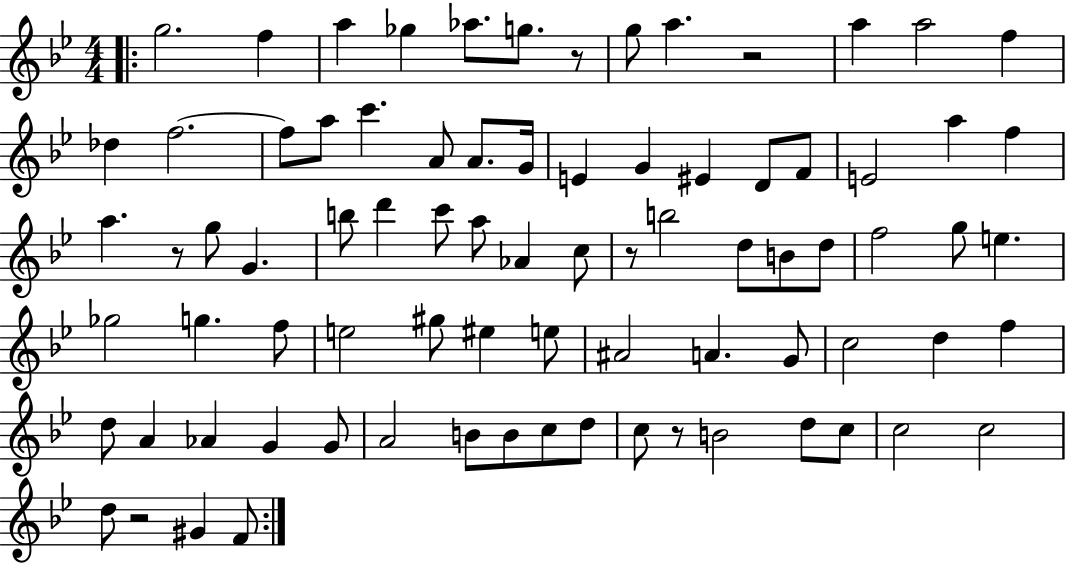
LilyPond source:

{
  \clef treble
  \numericTimeSignature
  \time 4/4
  \key bes \major
  \repeat volta 2 { \bar ".|:" g''2. f''4 | a''4 ges''4 aes''8. g''8. r8 | g''8 a''4. r2 | a''4 a''2 f''4 | \break des''4 f''2.~ | f''8 a''8 c'''4. a'8 a'8. g'16 | e'4 g'4 eis'4 d'8 f'8 | e'2 a''4 f''4 | \break a''4. r8 g''8 g'4. | b''8 d'''4 c'''8 a''8 aes'4 c''8 | r8 b''2 d''8 b'8 d''8 | f''2 g''8 e''4. | \break ges''2 g''4. f''8 | e''2 gis''8 eis''4 e''8 | ais'2 a'4. g'8 | c''2 d''4 f''4 | \break d''8 a'4 aes'4 g'4 g'8 | a'2 b'8 b'8 c''8 d''8 | c''8 r8 b'2 d''8 c''8 | c''2 c''2 | \break d''8 r2 gis'4 f'8 | }
}